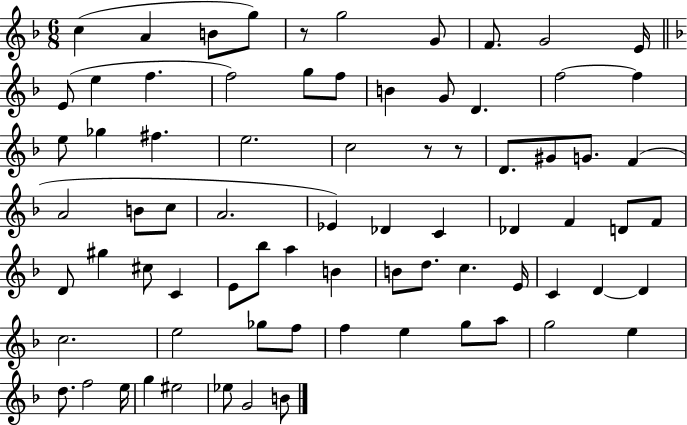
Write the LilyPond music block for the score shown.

{
  \clef treble
  \numericTimeSignature
  \time 6/8
  \key f \major
  c''4( a'4 b'8 g''8) | r8 g''2 g'8 | f'8. g'2 e'16 | \bar "||" \break \key f \major e'8( e''4 f''4. | f''2) g''8 f''8 | b'4 g'8 d'4. | f''2~ f''4 | \break e''8 ges''4 fis''4. | e''2. | c''2 r8 r8 | d'8. gis'8 g'8. f'4( | \break a'2 b'8 c''8 | a'2. | ees'4) des'4 c'4 | des'4 f'4 d'8 f'8 | \break d'8 gis''4 cis''8 c'4 | e'8 bes''8 a''4 b'4 | b'8 d''8. c''4. e'16 | c'4 d'4~ d'4 | \break c''2. | e''2 ges''8 f''8 | f''4 e''4 g''8 a''8 | g''2 e''4 | \break d''8. f''2 e''16 | g''4 eis''2 | ees''8 g'2 b'8 | \bar "|."
}